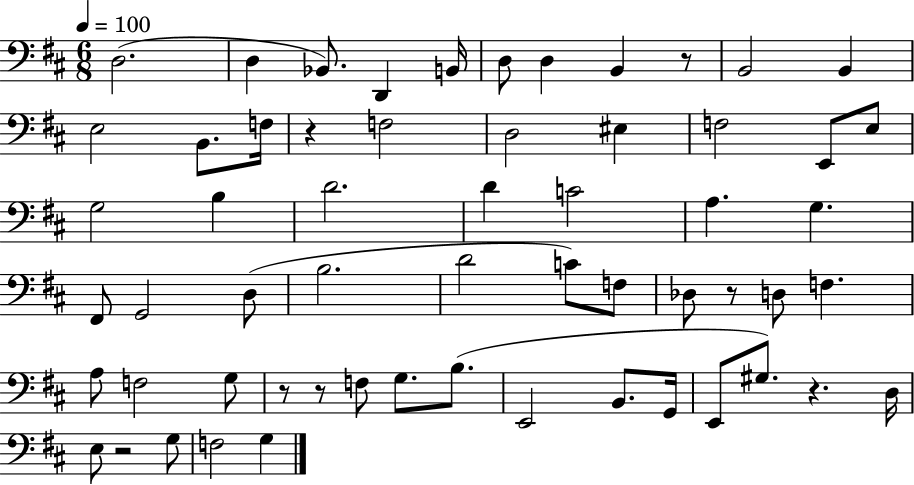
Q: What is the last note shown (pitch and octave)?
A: G3